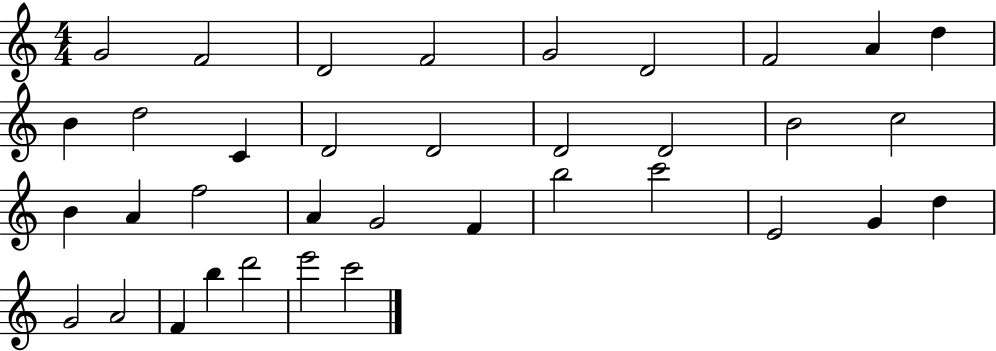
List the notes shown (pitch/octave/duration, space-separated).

G4/h F4/h D4/h F4/h G4/h D4/h F4/h A4/q D5/q B4/q D5/h C4/q D4/h D4/h D4/h D4/h B4/h C5/h B4/q A4/q F5/h A4/q G4/h F4/q B5/h C6/h E4/h G4/q D5/q G4/h A4/h F4/q B5/q D6/h E6/h C6/h